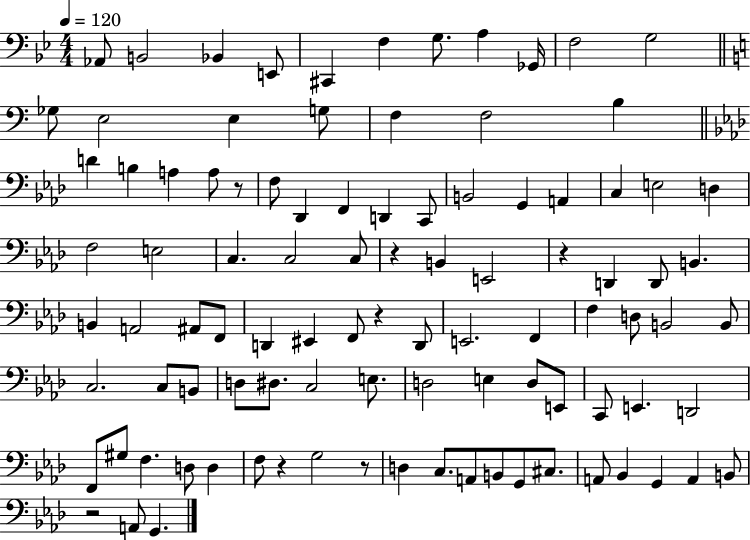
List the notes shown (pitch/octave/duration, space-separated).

Ab2/e B2/h Bb2/q E2/e C#2/q F3/q G3/e. A3/q Gb2/s F3/h G3/h Gb3/e E3/h E3/q G3/e F3/q F3/h B3/q D4/q B3/q A3/q A3/e R/e F3/e Db2/q F2/q D2/q C2/e B2/h G2/q A2/q C3/q E3/h D3/q F3/h E3/h C3/q. C3/h C3/e R/q B2/q E2/h R/q D2/q D2/e B2/q. B2/q A2/h A#2/e F2/e D2/q E#2/q F2/e R/q D2/e E2/h. F2/q F3/q D3/e B2/h B2/e C3/h. C3/e B2/e D3/e D#3/e. C3/h E3/e. D3/h E3/q D3/e E2/e C2/e E2/q. D2/h F2/e G#3/e F3/q. D3/e D3/q F3/e R/q G3/h R/e D3/q C3/e. A2/e B2/e G2/e C#3/e. A2/e Bb2/q G2/q A2/q B2/e R/h A2/e G2/q.